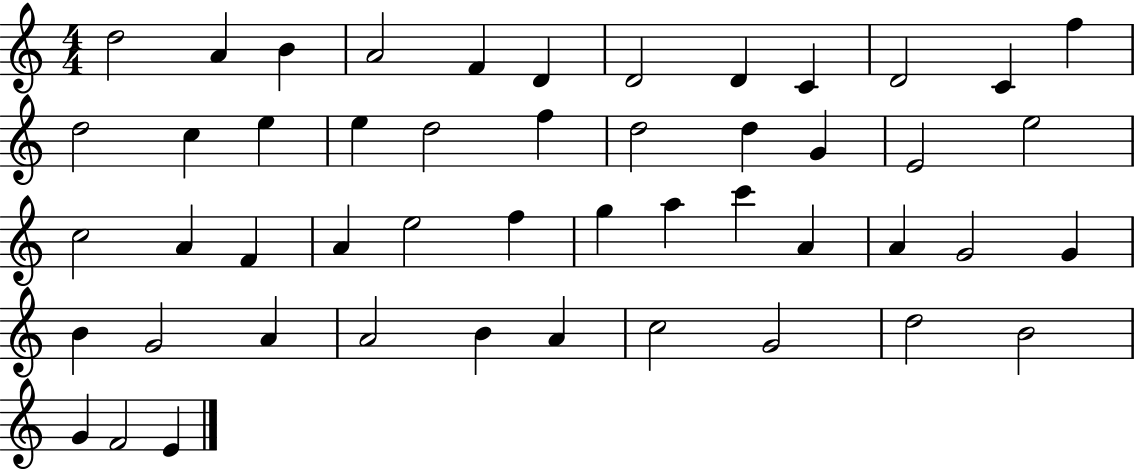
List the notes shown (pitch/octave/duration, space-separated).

D5/h A4/q B4/q A4/h F4/q D4/q D4/h D4/q C4/q D4/h C4/q F5/q D5/h C5/q E5/q E5/q D5/h F5/q D5/h D5/q G4/q E4/h E5/h C5/h A4/q F4/q A4/q E5/h F5/q G5/q A5/q C6/q A4/q A4/q G4/h G4/q B4/q G4/h A4/q A4/h B4/q A4/q C5/h G4/h D5/h B4/h G4/q F4/h E4/q